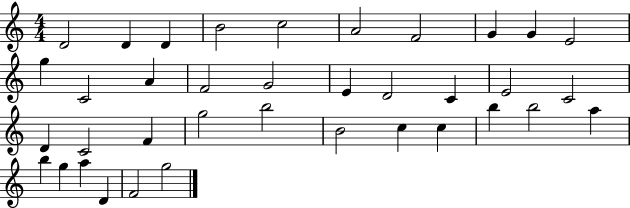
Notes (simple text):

D4/h D4/q D4/q B4/h C5/h A4/h F4/h G4/q G4/q E4/h G5/q C4/h A4/q F4/h G4/h E4/q D4/h C4/q E4/h C4/h D4/q C4/h F4/q G5/h B5/h B4/h C5/q C5/q B5/q B5/h A5/q B5/q G5/q A5/q D4/q F4/h G5/h